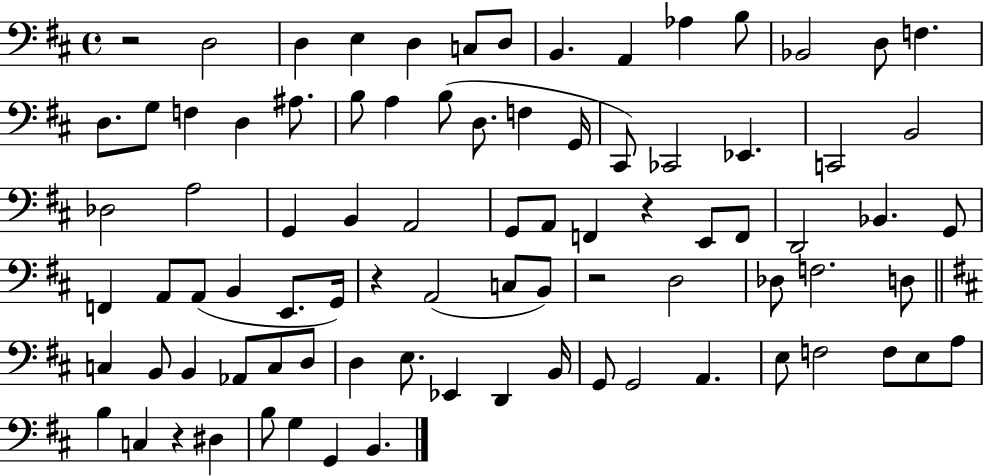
X:1
T:
M:C
L:1/8
K:D clef=bass
z4 D,4 | D,2 E,2 D,2 =C, D, | B,,3 A,,2 _A,2 B, | _B,,4 D, =F,3 |
D,3/2 G, =F,2 D,2 ^A,3/2 | B, A,2 (B, D,3/2 =F,2 G,,/2 | C,,) _C,,4 _E,,3 | =C,,4 B,,4 |
_D,4 A,4 | G,,2 B,,2 A,,4 | G,, A,, =F,,2 z2 E,, =F,, | D,,4 _B,,3 G,, |
=F,,2 A,, (A,, B,,2 E,,3/2 G,,/2) | z2 (A,,4 =C, B,,) | z4 D,4 | _D, =F,6 =D, ||
K:Bm clef=bass
=C,2 B,, B,,2 _A,, =C, D, | D,2 E,3/2 _E,,2 D,,2 B,,/2 | G,, G,,4 A,,3 | E, =F,4 =F, E, A, |
B,2 =C,2 z2 ^D,2 | B, G,2 G,,2 B,,3 |]